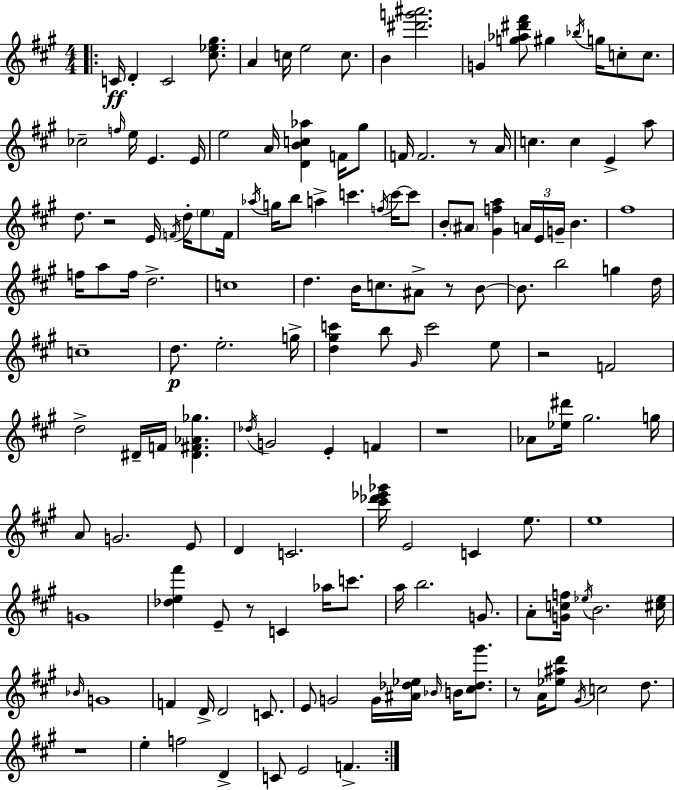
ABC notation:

X:1
T:
M:4/4
L:1/8
K:A
|: !ff!=C/2 .D2 =C4 [^c_eg]3/2 | A2 =c/2 e4 =c3/2 | B2 [^d'=g'^a']6 | =G2 [=g_a^d'f'] ^g2 {/_b/2} =g/2 .=c =c3/2 |
!tenuto!_c4 {=f/2} e/2 E3 E/2 | e4 A/2 [DB=c_a]2 =F/2 g | =F/2 =F6 z A/2 | =c3 =c2 !accent!E2 a |
d3/2 z4 E/2 {/=F/2} .d/2 e =F/2 | {/_a/2} =g/2 b !accent!=a2 =c'3 {/=f/2} =c'/2- =c' | .B ^A [G=f=a]2 (3=A/2 E/2 !tenuto!=G/2 B3 | f8 |
=f/2 a =f/2 !accent!d6 | =c8 | d3 B/2 =c3/2 !accent!^A z B- | B3/2 b4 =g2 d/2 |
!tenuto!=c8 | !p!d3/2 .e6 !accent!=g/2 | [dg=c']2 b {G/2} =c'4 e | z4 =F4 |
!accent!d4 !tenuto!^D/2 =F/2 [^D^F_A_g]3 | {/_d/2} =G4 .E2 =F2 | z8 | _A [_e^d']/2 g6 =g/2 |
A =G6 E | D2 =C6 | [c'_d'_e'_g']/2 =E4 =C2 =e3/2 | e8 |
=G8 | [_def']2 !tenuto!E z =C2 _a/2 =c'3/2 | a/2 b6 =G3/2 | .A [=G=c=f]/2 {/_e/2} B6 [^c_e]/2 |
{_B/2} =G8 | =F2 !accent!D/2 D4 =C3/2 | E =G4 =G/2 [^A_d_e]/2 {_B/2} =B/2 [c_d^g']3/2 | z A/2 [_e^ad'] {/G/2} =c4 d3/2 |
z8 | .e2 =f4 !accent!D2 | =C E4 !accent!=F3 :|